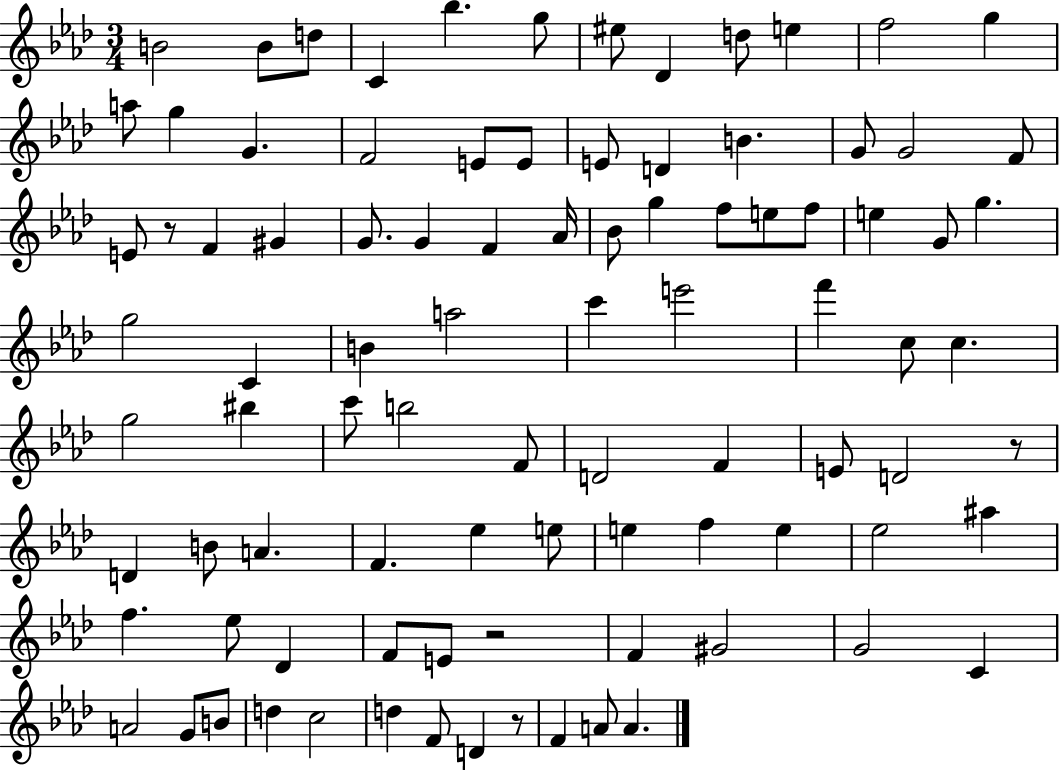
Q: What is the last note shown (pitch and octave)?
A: A4